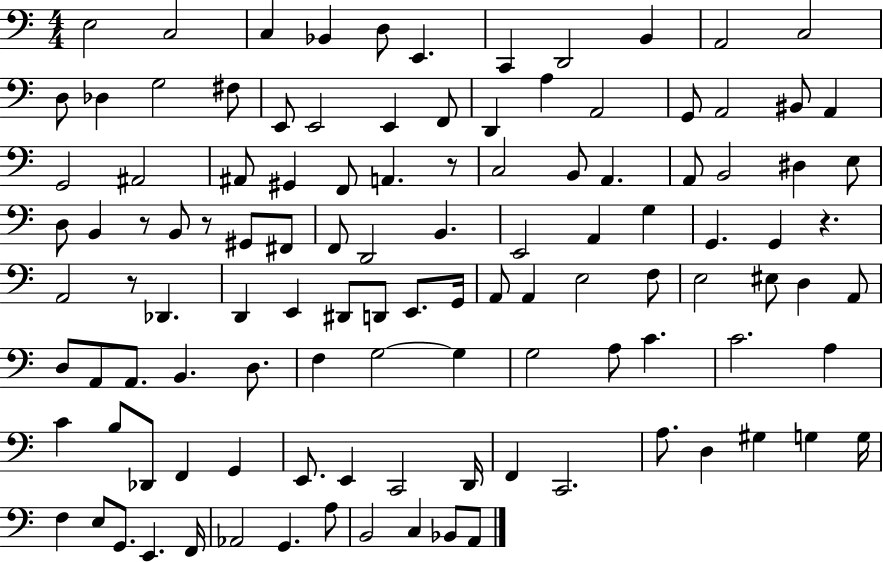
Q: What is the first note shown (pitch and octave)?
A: E3